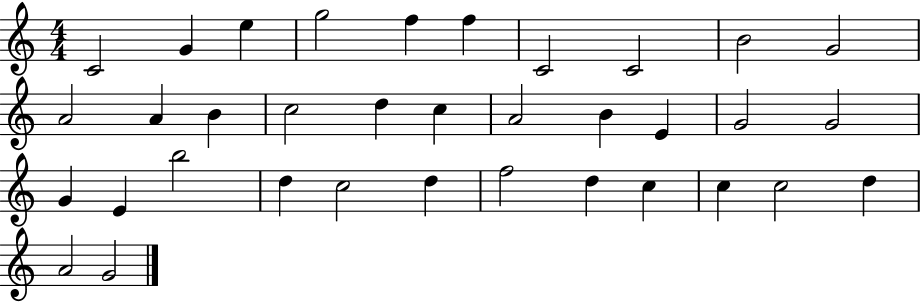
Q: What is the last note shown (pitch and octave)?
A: G4